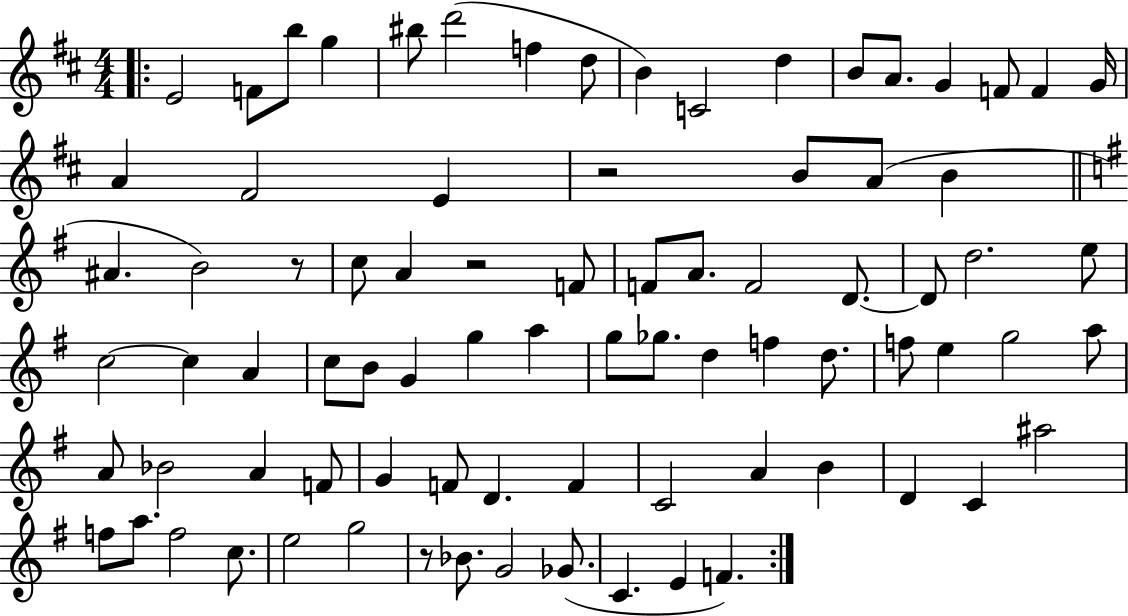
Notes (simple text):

E4/h F4/e B5/e G5/q B#5/e D6/h F5/q D5/e B4/q C4/h D5/q B4/e A4/e. G4/q F4/e F4/q G4/s A4/q F#4/h E4/q R/h B4/e A4/e B4/q A#4/q. B4/h R/e C5/e A4/q R/h F4/e F4/e A4/e. F4/h D4/e. D4/e D5/h. E5/e C5/h C5/q A4/q C5/e B4/e G4/q G5/q A5/q G5/e Gb5/e. D5/q F5/q D5/e. F5/e E5/q G5/h A5/e A4/e Bb4/h A4/q F4/e G4/q F4/e D4/q. F4/q C4/h A4/q B4/q D4/q C4/q A#5/h F5/e A5/e. F5/h C5/e. E5/h G5/h R/e Bb4/e. G4/h Gb4/e. C4/q. E4/q F4/q.